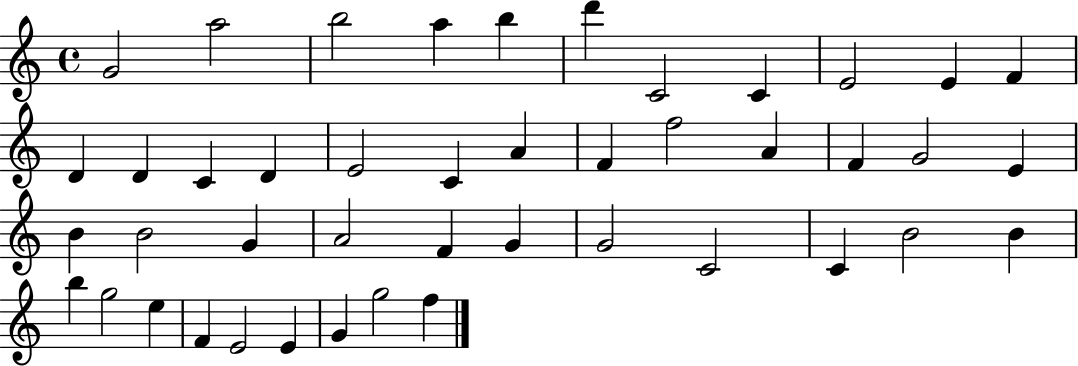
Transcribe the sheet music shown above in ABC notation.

X:1
T:
M:C
L:1/8
K:C
G4 a4 | b4 a2 b2 | d'2 C4 C2 | E4 E2 F2 |
D2 D2 C2 D2 | E4 C2 A2 | F2 f4 A2 | F2 G4 E2 |
B2 B4 G2 | A4 F2 G2 | G4 C4 | C2 B4 B2 |
b2 g4 e2 | F2 E4 E2 | G2 g4 f2 |]